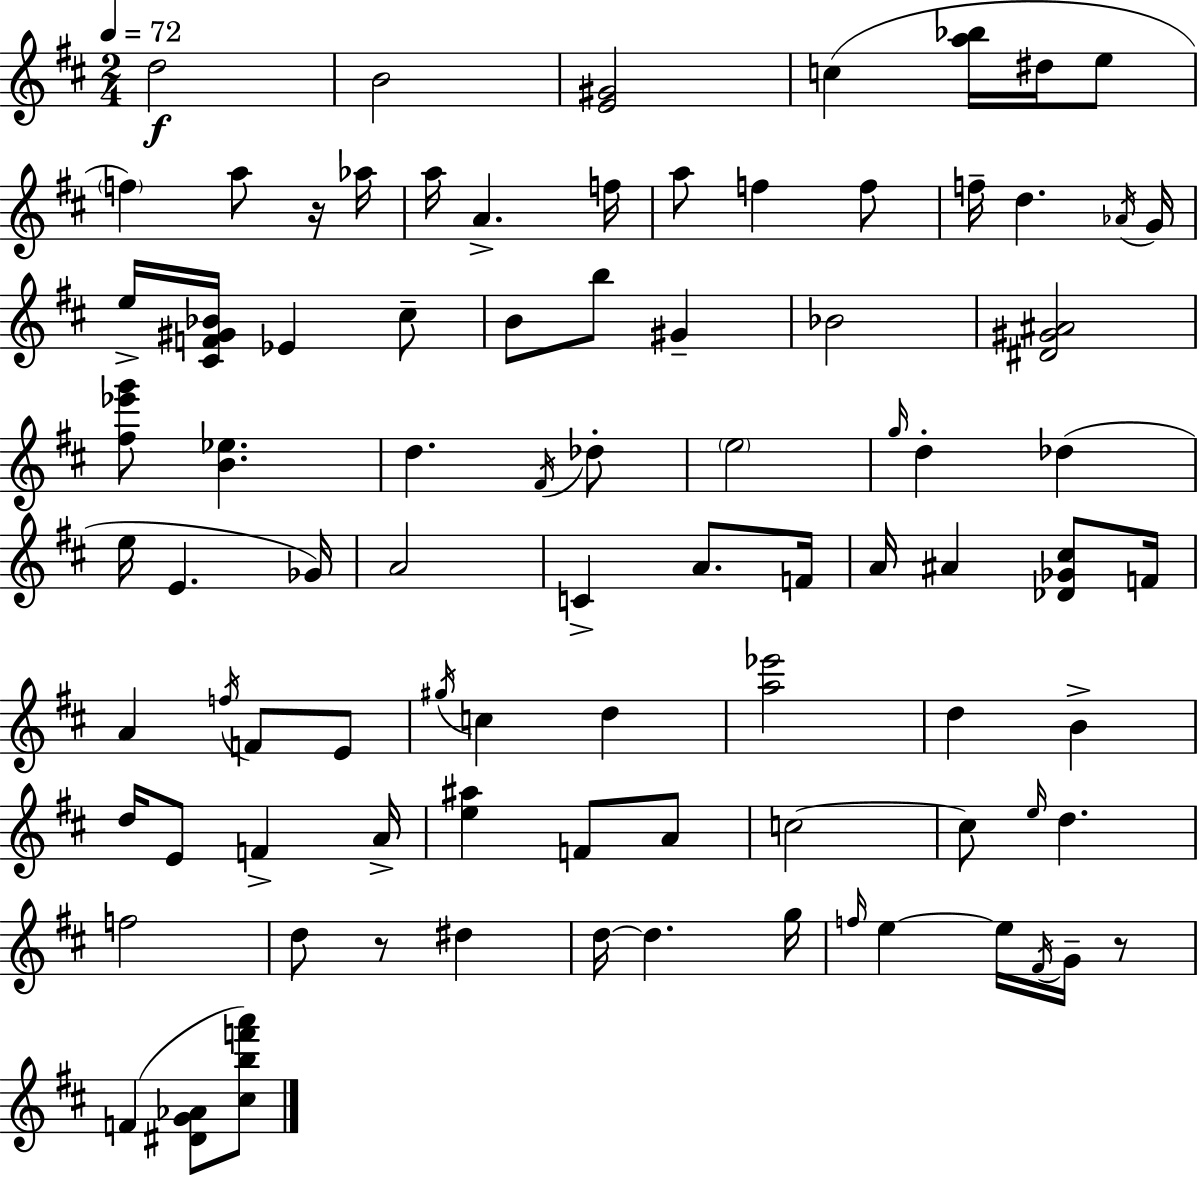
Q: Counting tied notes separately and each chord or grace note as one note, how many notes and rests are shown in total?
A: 87